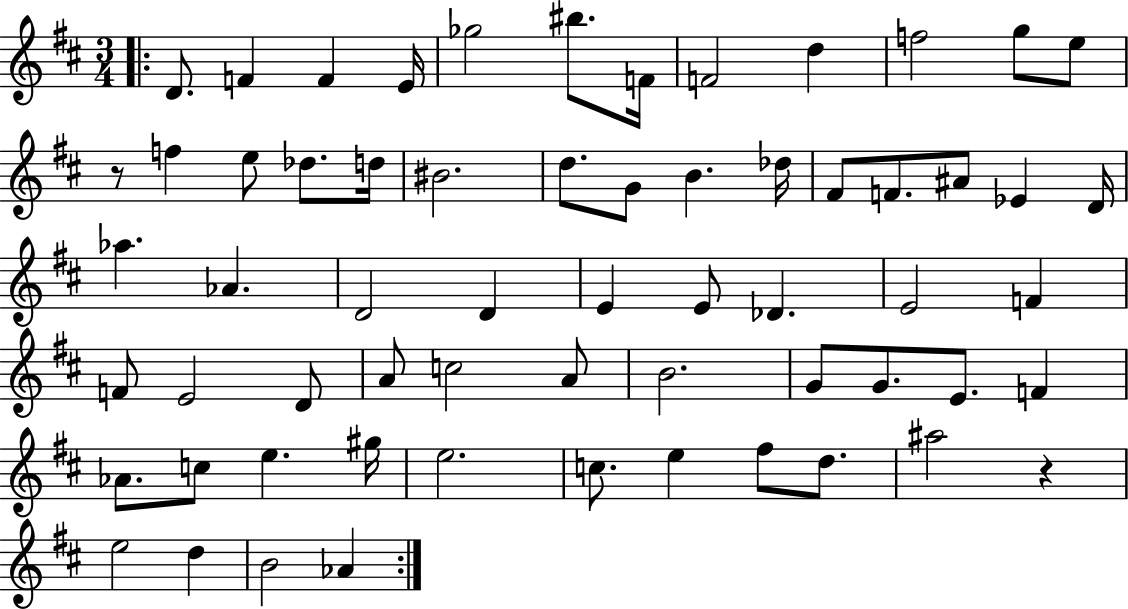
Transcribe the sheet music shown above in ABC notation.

X:1
T:
M:3/4
L:1/8
K:D
|: D3/2 =F2 =F2 E/2 | _g4 ^b3/2 =F/2 | =F4 d2 | =f4 g e |
z =f2 e _d3/2 =d/2 | ^B6 | d3/2 G B3 _d/2 | F =F3/2 ^A _E2 D/2 |
_a3 _A3 | D4 D2 | E2 E _D3 | E4 =F2 |
=F E4 D | A =c4 A | B6 | G G3/2 E3/2 =F2 |
_A3/2 =c e3 ^g/2 | e6 | =c3/2 e2 f d3/2 | ^a4 z2 |
e4 d2 | B4 _A2 :|